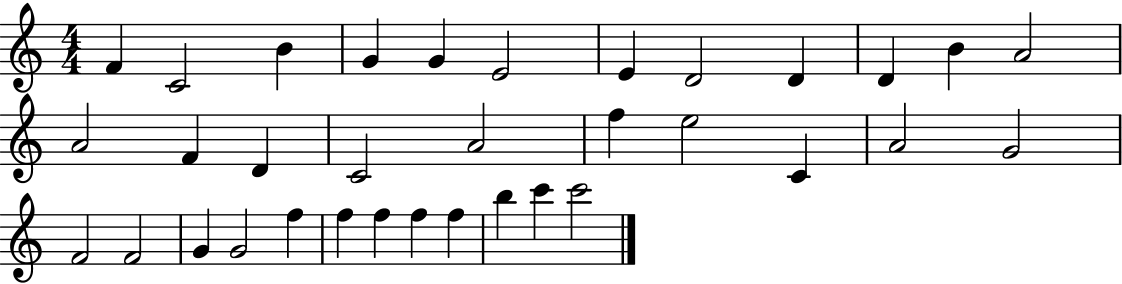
F4/q C4/h B4/q G4/q G4/q E4/h E4/q D4/h D4/q D4/q B4/q A4/h A4/h F4/q D4/q C4/h A4/h F5/q E5/h C4/q A4/h G4/h F4/h F4/h G4/q G4/h F5/q F5/q F5/q F5/q F5/q B5/q C6/q C6/h